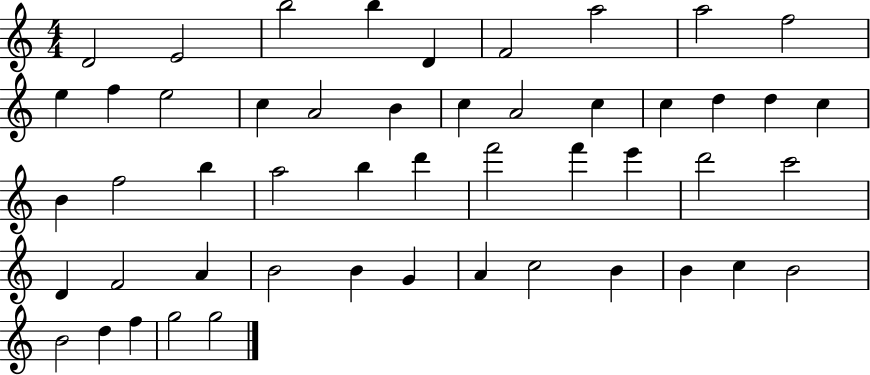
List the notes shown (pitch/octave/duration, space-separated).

D4/h E4/h B5/h B5/q D4/q F4/h A5/h A5/h F5/h E5/q F5/q E5/h C5/q A4/h B4/q C5/q A4/h C5/q C5/q D5/q D5/q C5/q B4/q F5/h B5/q A5/h B5/q D6/q F6/h F6/q E6/q D6/h C6/h D4/q F4/h A4/q B4/h B4/q G4/q A4/q C5/h B4/q B4/q C5/q B4/h B4/h D5/q F5/q G5/h G5/h